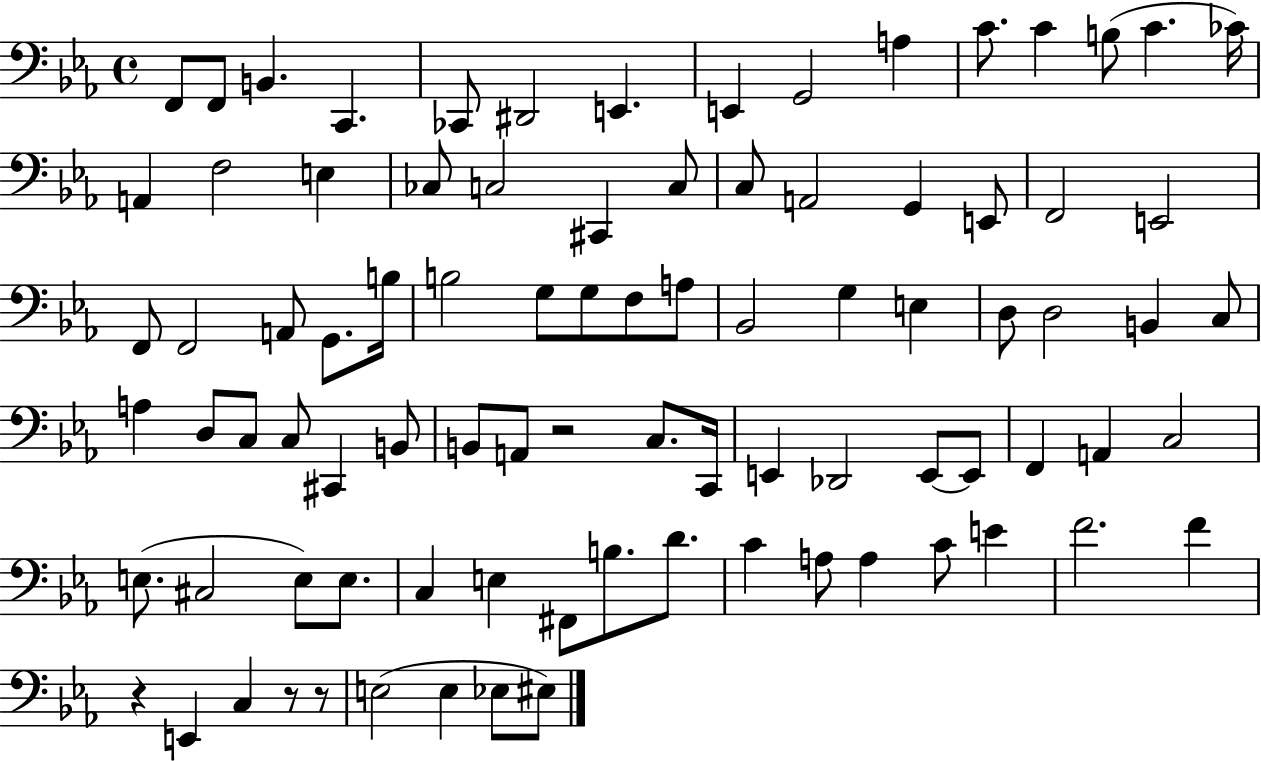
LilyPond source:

{
  \clef bass
  \time 4/4
  \defaultTimeSignature
  \key ees \major
  f,8 f,8 b,4. c,4. | ces,8 dis,2 e,4. | e,4 g,2 a4 | c'8. c'4 b8( c'4. ces'16) | \break a,4 f2 e4 | ces8 c2 cis,4 c8 | c8 a,2 g,4 e,8 | f,2 e,2 | \break f,8 f,2 a,8 g,8. b16 | b2 g8 g8 f8 a8 | bes,2 g4 e4 | d8 d2 b,4 c8 | \break a4 d8 c8 c8 cis,4 b,8 | b,8 a,8 r2 c8. c,16 | e,4 des,2 e,8~ e,8 | f,4 a,4 c2 | \break e8.( cis2 e8) e8. | c4 e4 fis,8 b8. d'8. | c'4 a8 a4 c'8 e'4 | f'2. f'4 | \break r4 e,4 c4 r8 r8 | e2( e4 ees8 eis8) | \bar "|."
}